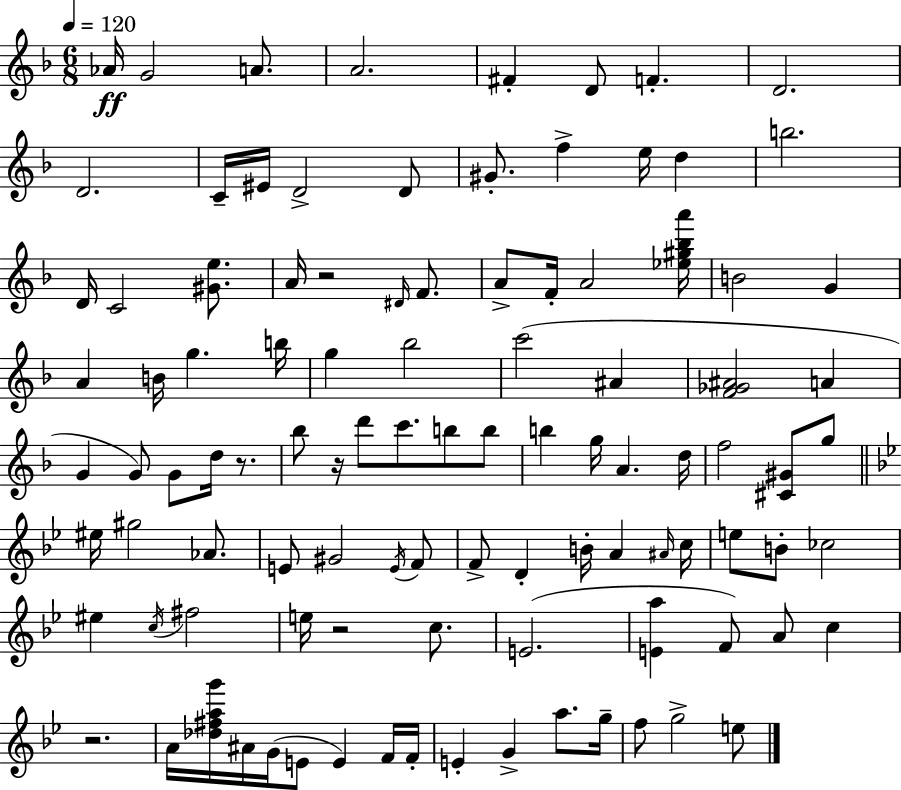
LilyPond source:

{
  \clef treble
  \numericTimeSignature
  \time 6/8
  \key f \major
  \tempo 4 = 120
  aes'16\ff g'2 a'8. | a'2. | fis'4-. d'8 f'4.-. | d'2. | \break d'2. | c'16-- eis'16 d'2-> d'8 | gis'8.-. f''4-> e''16 d''4 | b''2. | \break d'16 c'2 <gis' e''>8. | a'16 r2 \grace { dis'16 } f'8. | a'8-> f'16-. a'2 <ees'' gis'' bes'' a'''>16 | b'2 g'4 | \break a'4 b'16 g''4. b''16 | g''4 bes''2 | c'''2( ais'4 | <f' ges' ais'>2 a'4 | \break g'4 g'8) g'8 d''16 r8. | bes''8 r16 d'''8 c'''8. b''8 b''8 | b''4 g''16 a'4. d''16 | f''2 <cis' gis'>8 g''8 | \break \bar "||" \break \key g \minor eis''16 gis''2 aes'8. | e'8 gis'2 \acciaccatura { e'16 } f'8 | f'8-> d'4-. b'16-. a'4 \grace { ais'16 } c''16 | e''8 b'8-. ces''2 | \break eis''4 \acciaccatura { c''16 } fis''2 | e''16 r2 c''8. | e'2.( | <e' a''>4 f'8) a'8 c''4 | \break r2. | a'16 <des'' fis'' a'' g'''>16 ais'16 g'16( e'8 e'4) f'16 f'16-. | e'4-. g'4-> a''8. g''16-- | f''8 g''2-> e''8 | \break \bar "|."
}